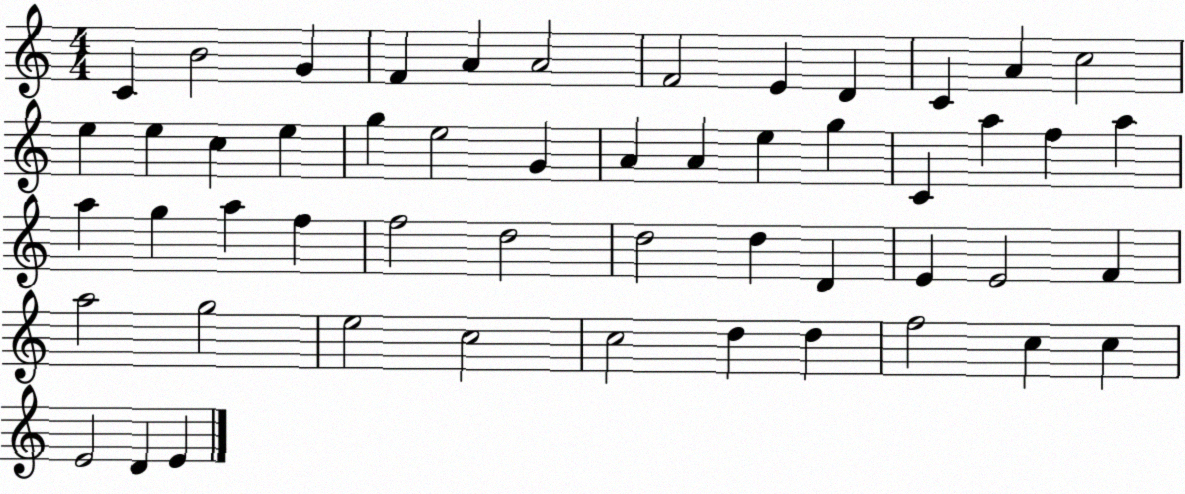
X:1
T:
M:4/4
L:1/8
K:C
C2 B4 G2 | F2 A2 A4 | F4 E2 D2 | C2 A2 c4 |
e2 e2 c2 e2 | g2 e4 G2 | A2 A2 e2 g2 | C2 a2 f2 a2 |
a2 g2 a2 f2 | f4 d4 | d4 d2 D2 | E2 E4 F2 |
a4 g4 | e4 c4 | c4 d2 d2 | f4 c2 c2 |
E4 D2 E2 |]